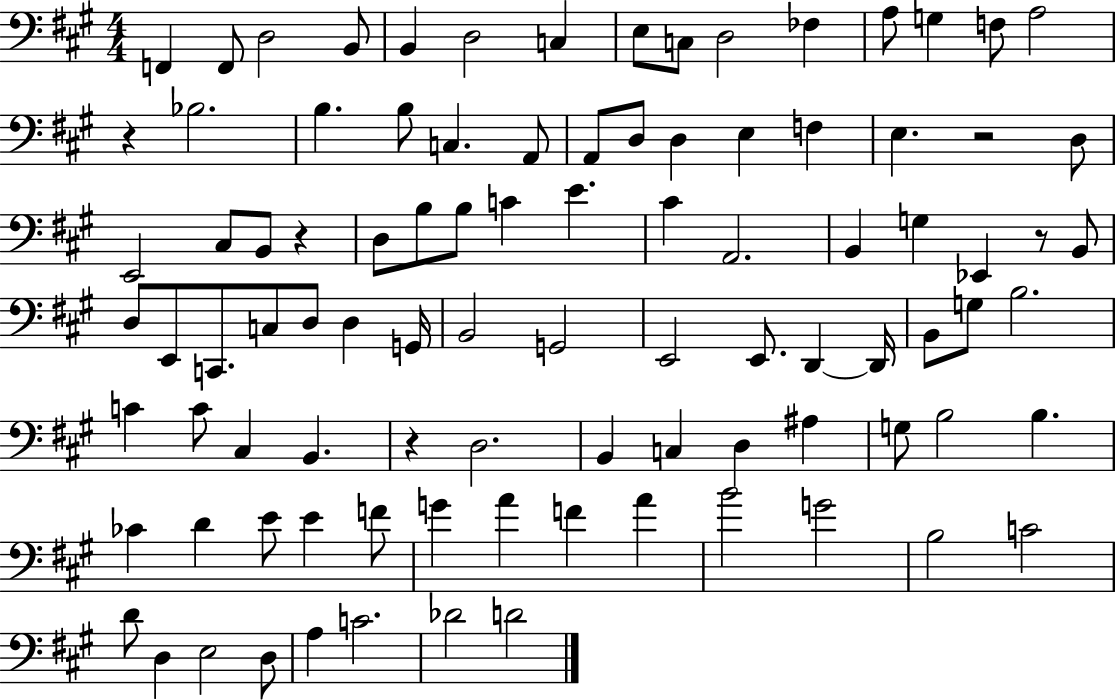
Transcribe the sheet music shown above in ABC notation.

X:1
T:
M:4/4
L:1/8
K:A clef=bass
=F,,2 =F,, D,4 B,, | B,,2 D,4 =C,2 | E, =C, D,4 _F,2 | A, =G,2 =F, A,4 |
z2 _B,6 | B,3 B, =C,3 A,, | A,, D, D,2 E,2 =F,2 | E,3 z4 D, |
E,,4 C, B,, z2 | D, B, B, =C2 E3 | C2 A,,6 | B,,2 =G,2 _E,,2 z B,, |
D, E,, =C,,3/2 =C, D, D,2 =G,,/2 | B,,4 =G,,4 | E,,4 E,,3/2 D,,2- D,,/2 | B,, =G, B,6 |
=C2 =C ^C,2 B,,3 | z2 D,6 | B,,2 =C,2 D,2 ^A,2 | =G, B,4 B,3 |
_C2 D2 E E2 =F | =G2 A2 =F2 A2 | B4 =G4 | B,4 =C4 |
D D,2 E,4 D, | A,2 =C6 | _D4 =D4 |]